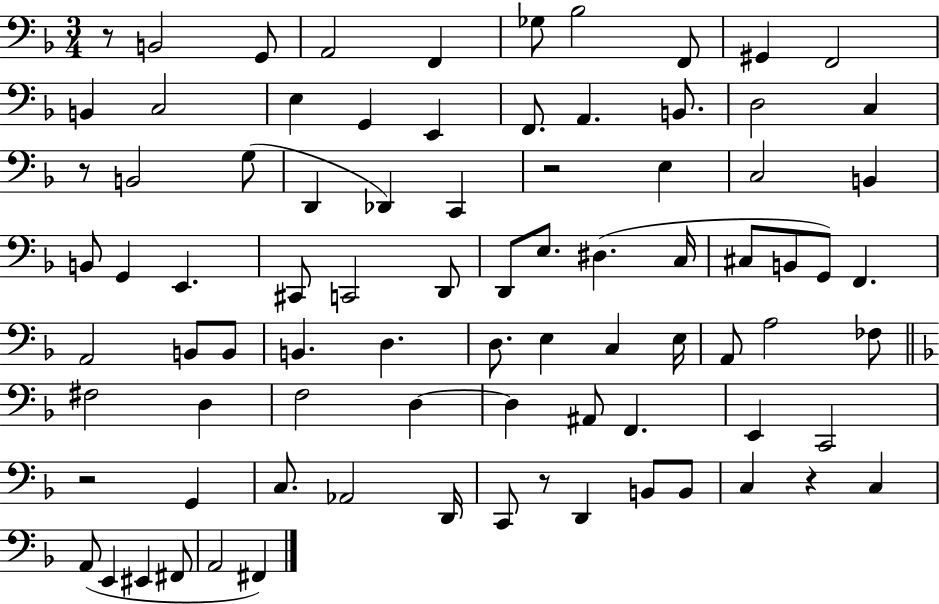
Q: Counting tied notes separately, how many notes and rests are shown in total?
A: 84